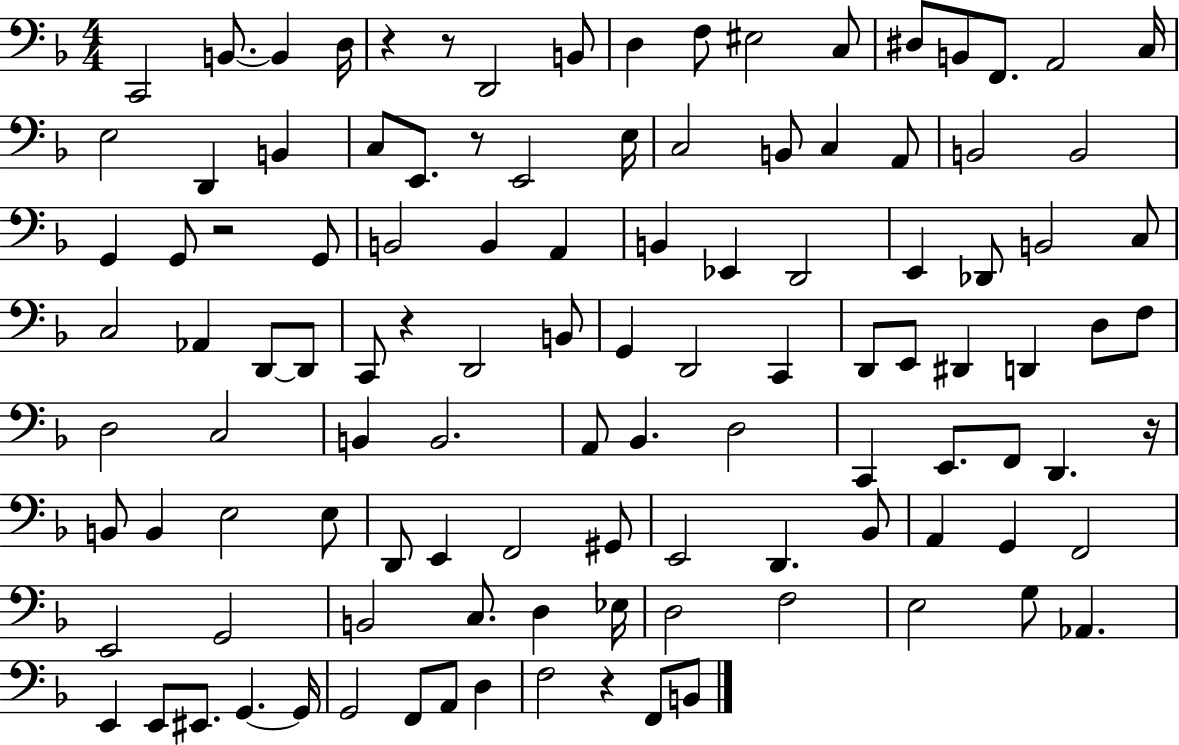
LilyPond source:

{
  \clef bass
  \numericTimeSignature
  \time 4/4
  \key f \major
  c,2 b,8.~ b,4 d16 | r4 r8 d,2 b,8 | d4 f8 eis2 c8 | dis8 b,8 f,8. a,2 c16 | \break e2 d,4 b,4 | c8 e,8. r8 e,2 e16 | c2 b,8 c4 a,8 | b,2 b,2 | \break g,4 g,8 r2 g,8 | b,2 b,4 a,4 | b,4 ees,4 d,2 | e,4 des,8 b,2 c8 | \break c2 aes,4 d,8~ d,8 | c,8 r4 d,2 b,8 | g,4 d,2 c,4 | d,8 e,8 dis,4 d,4 d8 f8 | \break d2 c2 | b,4 b,2. | a,8 bes,4. d2 | c,4 e,8. f,8 d,4. r16 | \break b,8 b,4 e2 e8 | d,8 e,4 f,2 gis,8 | e,2 d,4. bes,8 | a,4 g,4 f,2 | \break e,2 g,2 | b,2 c8. d4 ees16 | d2 f2 | e2 g8 aes,4. | \break e,4 e,8 eis,8. g,4.~ g,16 | g,2 f,8 a,8 d4 | f2 r4 f,8 b,8 | \bar "|."
}